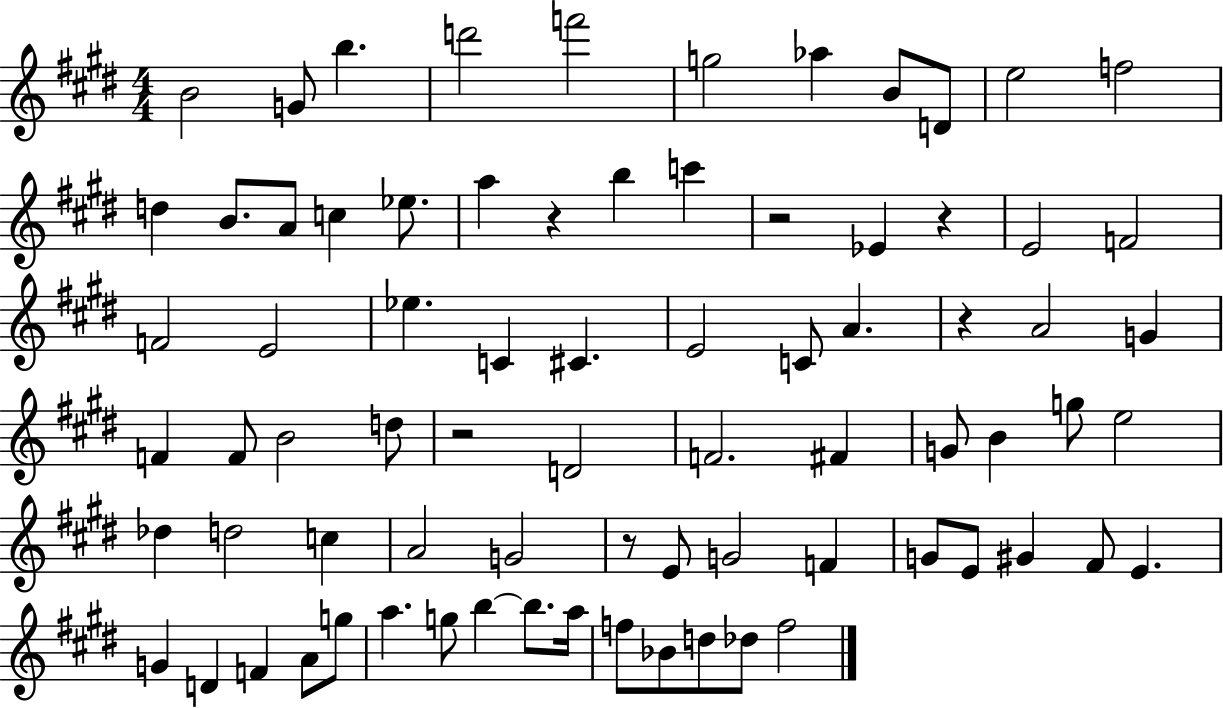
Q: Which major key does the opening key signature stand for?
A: E major